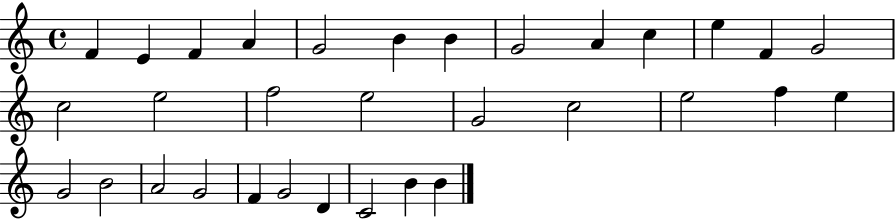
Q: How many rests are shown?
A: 0